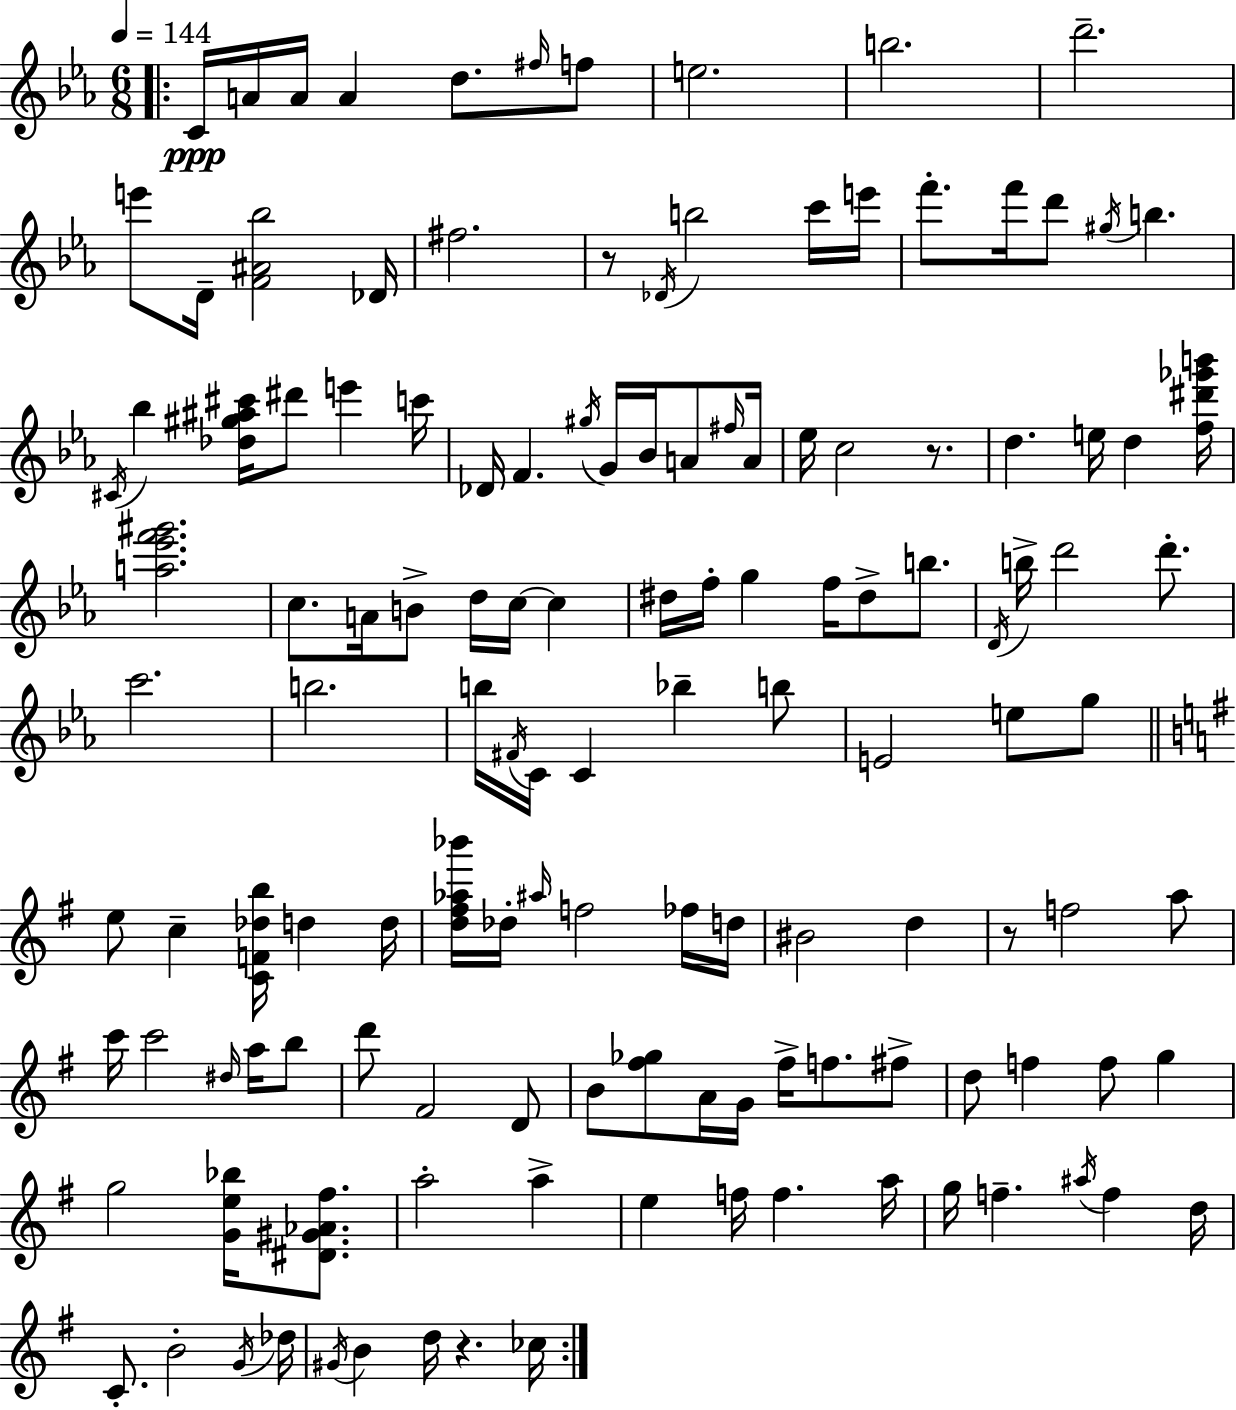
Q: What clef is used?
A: treble